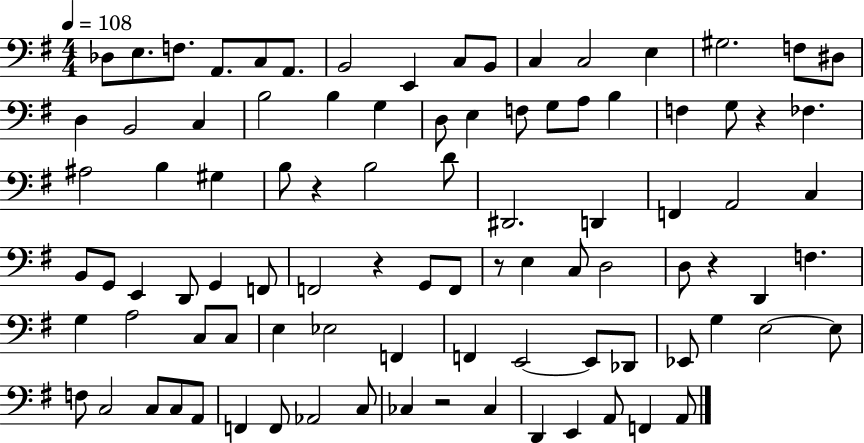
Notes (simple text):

Db3/e E3/e. F3/e. A2/e. C3/e A2/e. B2/h E2/q C3/e B2/e C3/q C3/h E3/q G#3/h. F3/e D#3/e D3/q B2/h C3/q B3/h B3/q G3/q D3/e E3/q F3/e G3/e A3/e B3/q F3/q G3/e R/q Fb3/q. A#3/h B3/q G#3/q B3/e R/q B3/h D4/e D#2/h. D2/q F2/q A2/h C3/q B2/e G2/e E2/q D2/e G2/q F2/e F2/h R/q G2/e F2/e R/e E3/q C3/e D3/h D3/e R/q D2/q F3/q. G3/q A3/h C3/e C3/e E3/q Eb3/h F2/q F2/q E2/h E2/e Db2/e Eb2/e G3/q E3/h E3/e F3/e C3/h C3/e C3/e A2/e F2/q F2/e Ab2/h C3/e Cb3/q R/h Cb3/q D2/q E2/q A2/e F2/q A2/e